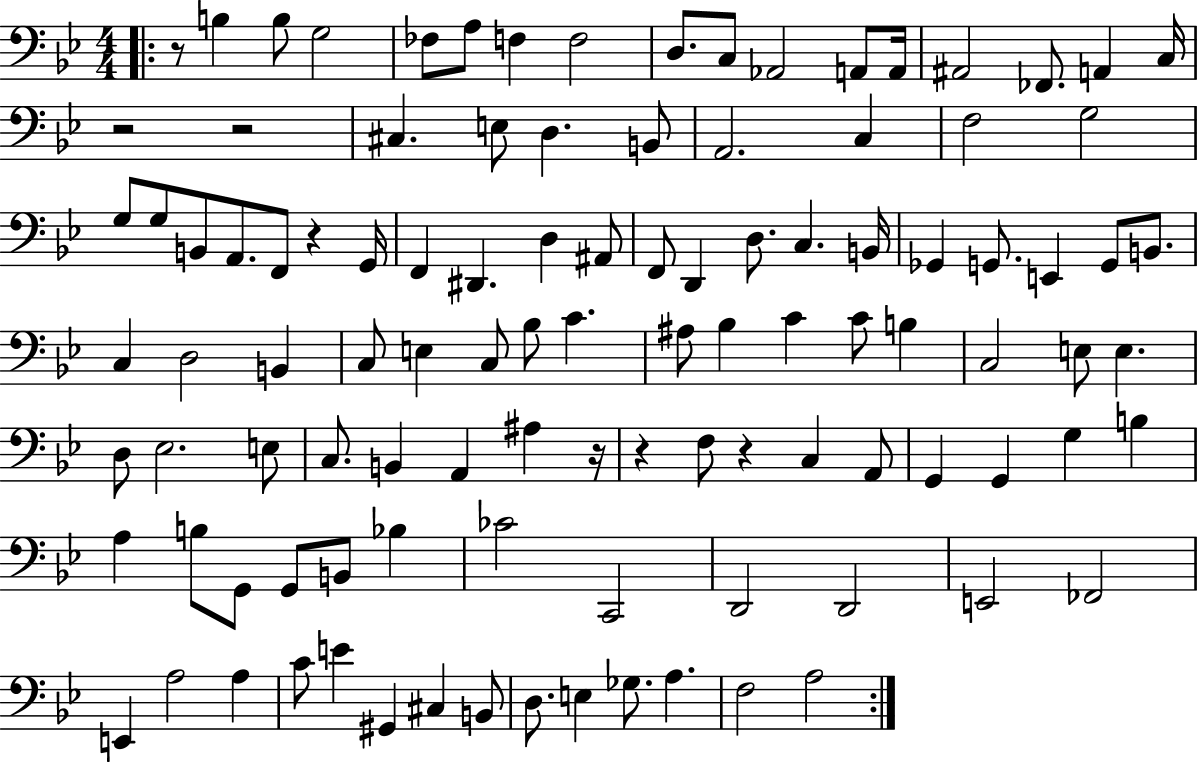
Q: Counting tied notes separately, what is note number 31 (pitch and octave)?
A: F2